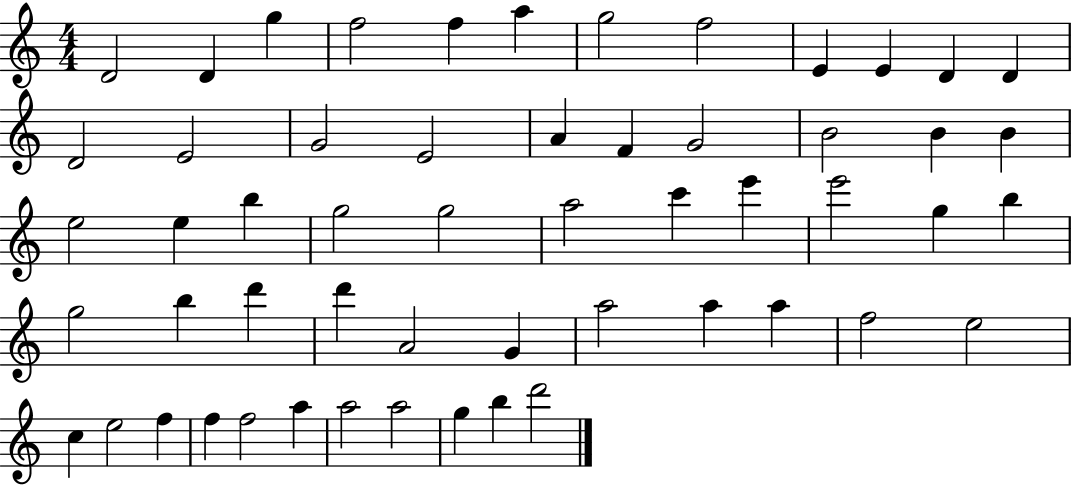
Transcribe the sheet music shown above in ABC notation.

X:1
T:
M:4/4
L:1/8
K:C
D4 D2 g2 | f4 f2 a2 | g4 f4 | E2 E2 D2 D2 |
D4 E4 | G4 E4 | A2 F2 G4 | B4 B2 B2 |
e4 e2 b2 | g4 g4 | a4 c'2 e'2 | e'4 g2 b2 |
g4 b2 d'2 | d'2 A4 G2 | a4 a2 a2 | f4 e4 |
c2 e4 f2 | f2 f4 a2 | a4 a4 | g2 b2 d'4 |]